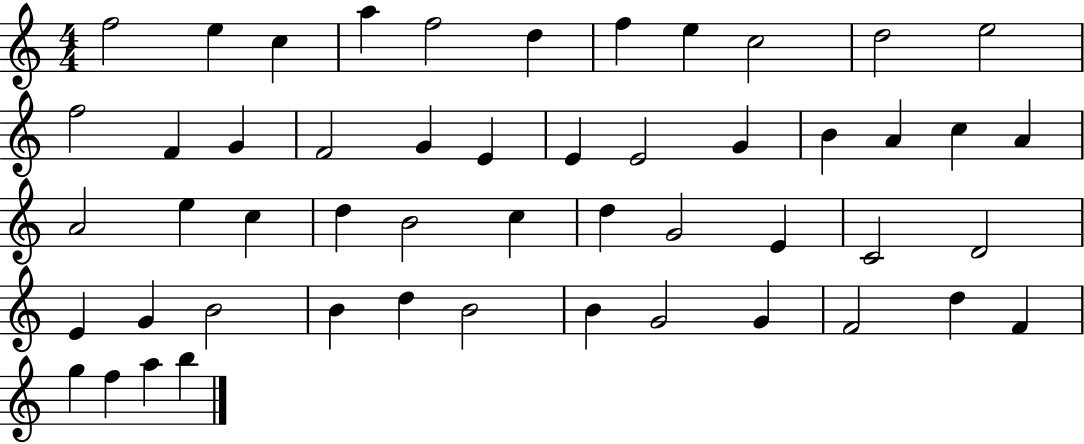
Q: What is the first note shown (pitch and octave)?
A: F5